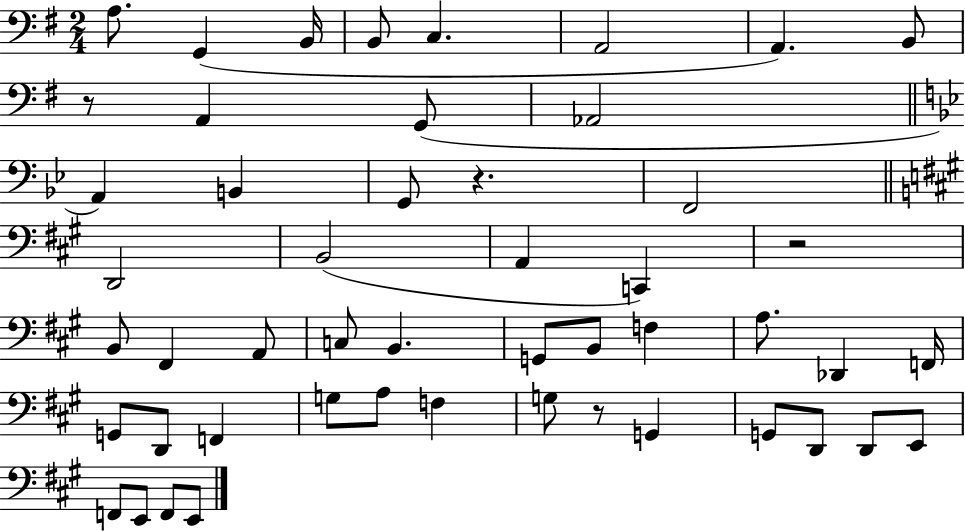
X:1
T:
M:2/4
L:1/8
K:G clef=bass
A,3/2 (G,,2 B,,/2 | B,, C,3 | A,,4 | A,,3) B,, |
z A,,2 (G,, | _A,,4 ||
K:Bb clef=bass
A,,2) =B,,2 | G,, z3 | F,,4 ||
K:A clef=bass
D,,4 | (B,,4 | A,,2 =C,,2) | z4 |
B,, F,,2 A,, | =C, B,,3 | =G,, B,, =F,2 | A,3/2 _D,,2 =F,,/2 |
=G,, D,, =F,,2 | =G, A, =F,2 | =G, z =G,,2 | =G,, D,, D,, E,, |
=F,, E,, =F,, E,, |]